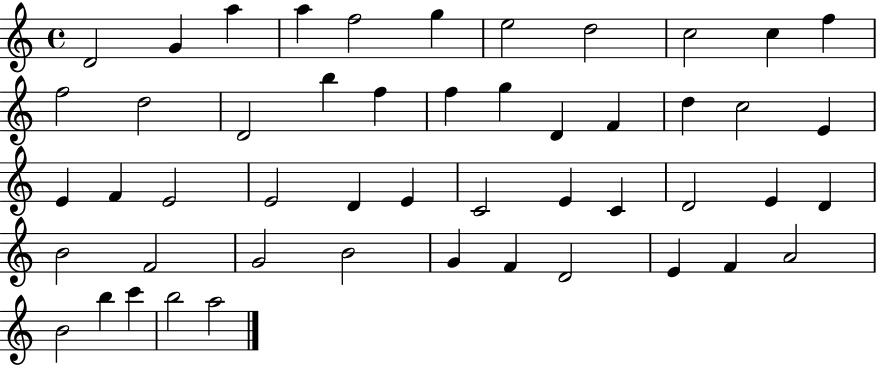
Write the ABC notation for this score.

X:1
T:
M:C
L:1/8
K:C
D4 G2 a2 | a2 f4 g2 | e4 d4 | c4 c2 f2 |
f4 d4 | D4 b2 f2 | f2 g2 D2 F2 | d2 c4 E2 |
E2 F2 E4 | E4 D2 E2 | C4 E2 C2 | D4 E2 D2 |
B4 F4 | G4 B4 | G2 F2 D4 | E2 F2 A4 |
B4 b2 c'2 | b4 a4 |]